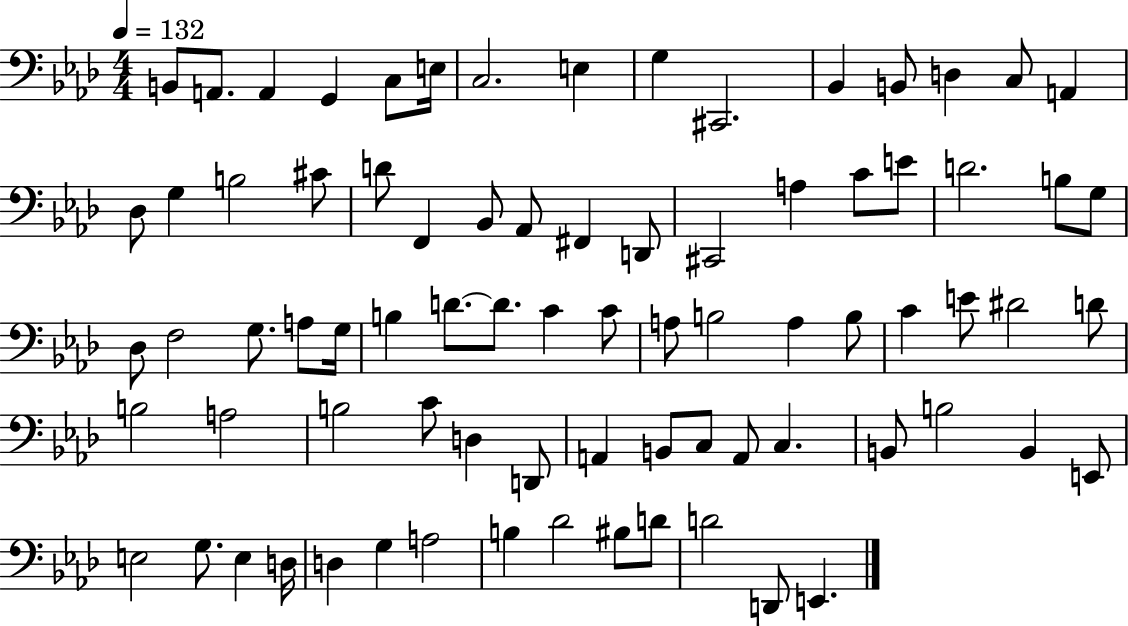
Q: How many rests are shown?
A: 0